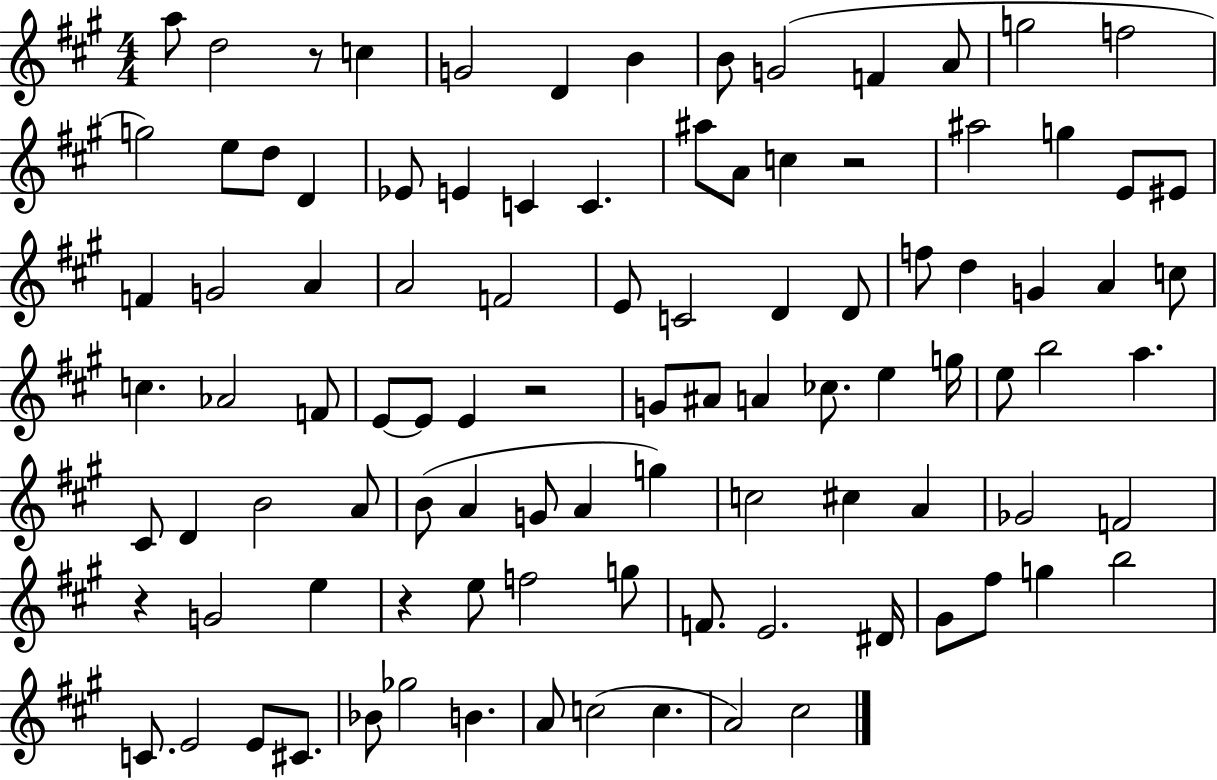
X:1
T:
M:4/4
L:1/8
K:A
a d4 z =c2 | =G4 D2 B2 | B (=G4 =F2 A | =g4 =f4 |
=g4) e d D2 | _E =E2 =C2 =C3 | ^a =A =c2 z4 | ^a4 =g2 E ^E |
=F2 =G4 A2 | A4 =F4 | E =C4 D2 D | =f d2 =G2 A2 =c |
=c3 _A4 =F | E- E E2 z4 | =G ^A =A2 _c3/2 e2 =g/2 | e b4 a3 |
C D2 B4 A | (B A2 =G A2 =g2) | =c4 ^c2 A2 | _G4 =F4 |
z2 =G4 e2 | z2 e =f4 =g | =F3/2 E6 ^D/2 | G f =g2 b4 |
=C3/2 E4 E ^C3/2 | _B _g4 =B3 | A (=c4 =c3 | A4) c4 |]